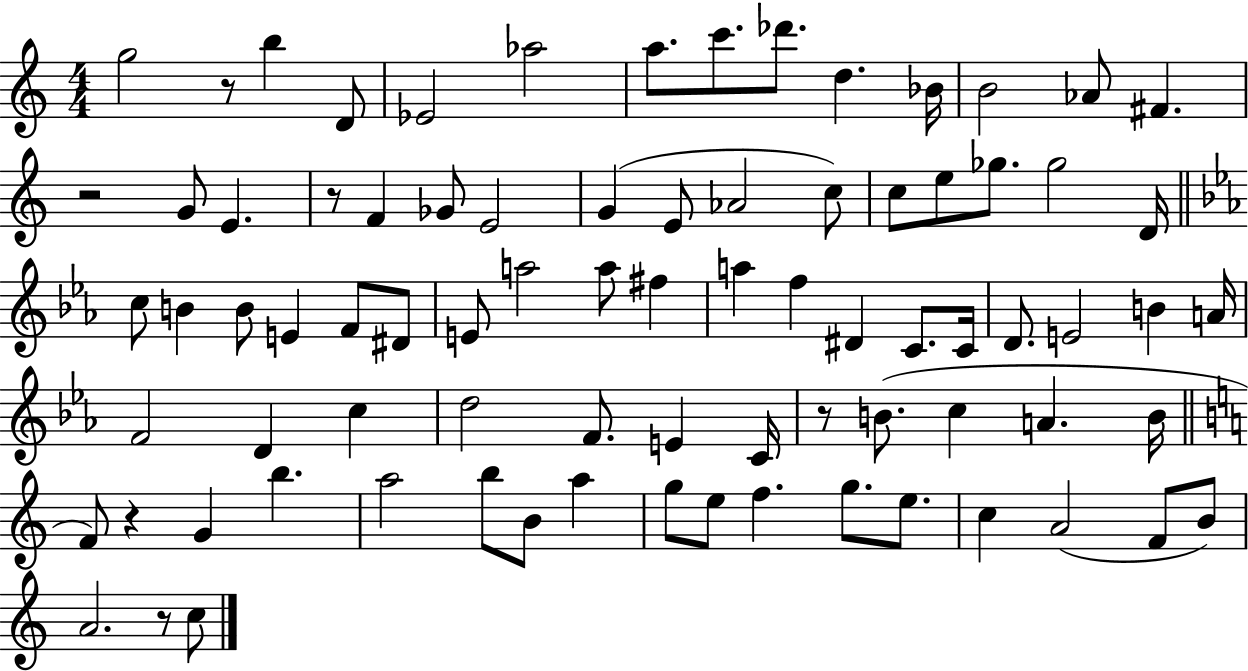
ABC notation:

X:1
T:
M:4/4
L:1/8
K:C
g4 z b2 D | _E4 _a4 | a3/2 c'3/2 _d'3/2 =d3 _B/2 | B4 _A ^F3 |
z4 G E3 | z F2 _G E4 | (G2 E _A4 c) | c e _g3/2 _g4 D/2 ||
K:Eb
c =B2 =B =E2 F ^D | =E =a4 =a ^f2 | =a2 f2 ^D2 C3/2 C/2 | D3/2 =E4 =B2 =A/2 |
F4 D2 c2 | d4 F3/2 =E2 C/2 | z (=B3/2 c2 =A3 =B/2 ||
K:C
F) z2 G2 b3 | a4 b B a2 | g e f3 g3/2 e3/2 | c2 (A4 F B) |
A6 z c |]